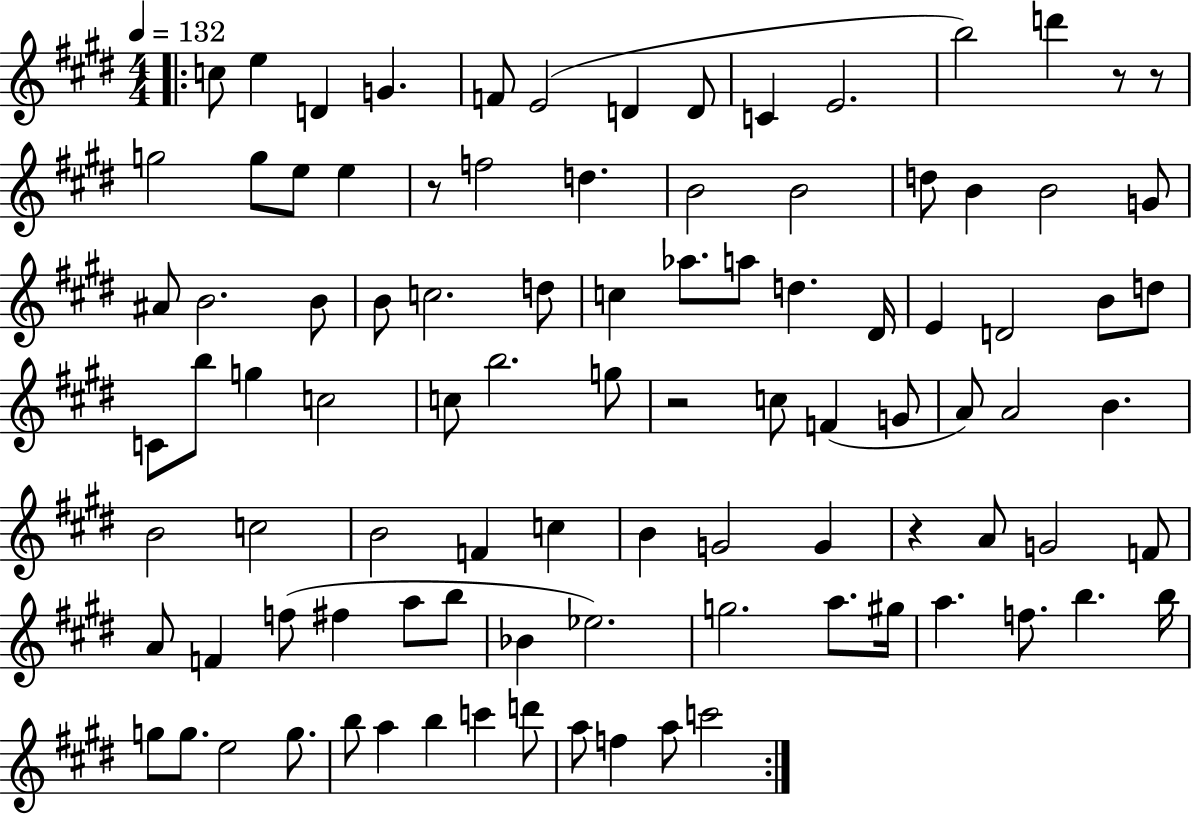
{
  \clef treble
  \numericTimeSignature
  \time 4/4
  \key e \major
  \tempo 4 = 132
  \repeat volta 2 { \bar ".|:" c''8 e''4 d'4 g'4. | f'8 e'2( d'4 d'8 | c'4 e'2. | b''2) d'''4 r8 r8 | \break g''2 g''8 e''8 e''4 | r8 f''2 d''4. | b'2 b'2 | d''8 b'4 b'2 g'8 | \break ais'8 b'2. b'8 | b'8 c''2. d''8 | c''4 aes''8. a''8 d''4. dis'16 | e'4 d'2 b'8 d''8 | \break c'8 b''8 g''4 c''2 | c''8 b''2. g''8 | r2 c''8 f'4( g'8 | a'8) a'2 b'4. | \break b'2 c''2 | b'2 f'4 c''4 | b'4 g'2 g'4 | r4 a'8 g'2 f'8 | \break a'8 f'4 f''8( fis''4 a''8 b''8 | bes'4 ees''2.) | g''2. a''8. gis''16 | a''4. f''8. b''4. b''16 | \break g''8 g''8. e''2 g''8. | b''8 a''4 b''4 c'''4 d'''8 | a''8 f''4 a''8 c'''2 | }
}